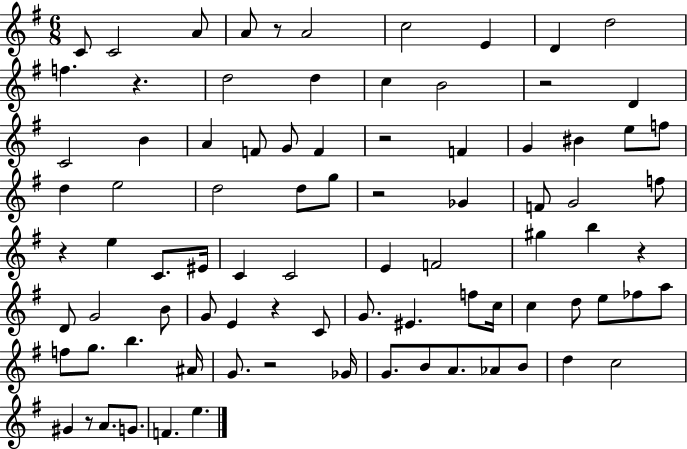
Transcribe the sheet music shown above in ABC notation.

X:1
T:
M:6/8
L:1/8
K:G
C C4 A | A z A4 | c4 E2 | D2 d4 |
=f3 z3 | d4 d2 | c2 B4 | z4 D2 |
C4 B2 | A2 =F G =F2 | z4 =F2 | G2 ^B2 e =f |
d2 e4 | d4 d g | z4 _G2 | =F G4 =f |
z2 e2 C3/2 ^E/2 | C2 C4 | E2 =F4 | ^g2 b2 z2 |
D G4 B | G E2 z2 C | G3/2 ^E3 =f c/2 | c2 d e _f a |
=f g3/2 b3 ^A/2 | G3/2 z4 _G/2 | G3/2 B A3/2 _A B | d2 c4 |
^G2 z A3/2 =G3/2 | =F3 e3 |]